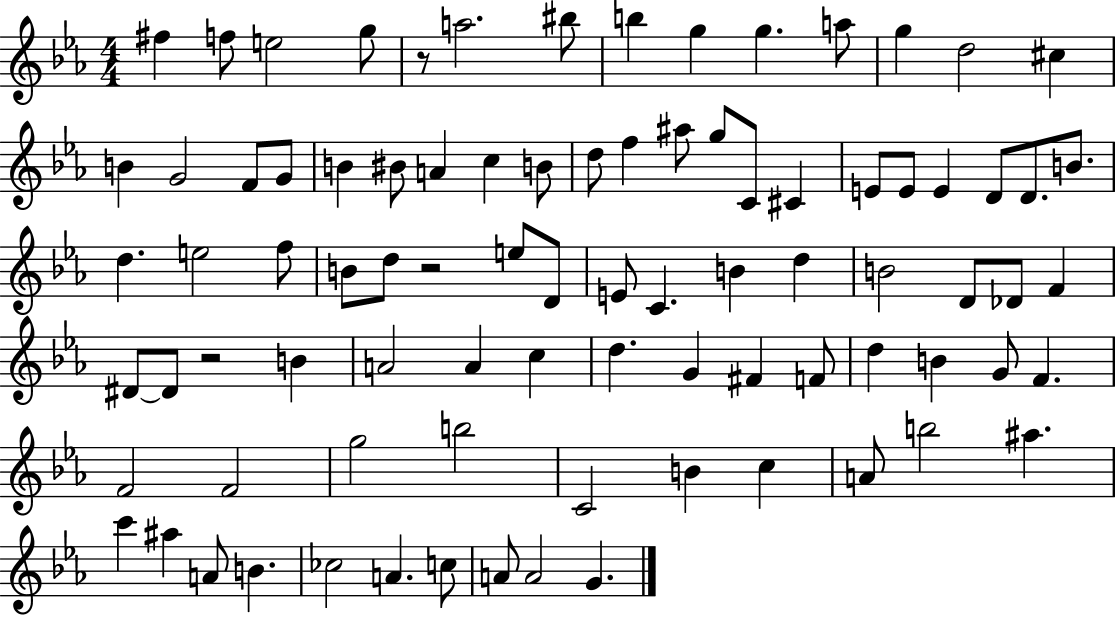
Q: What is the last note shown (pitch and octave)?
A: G4